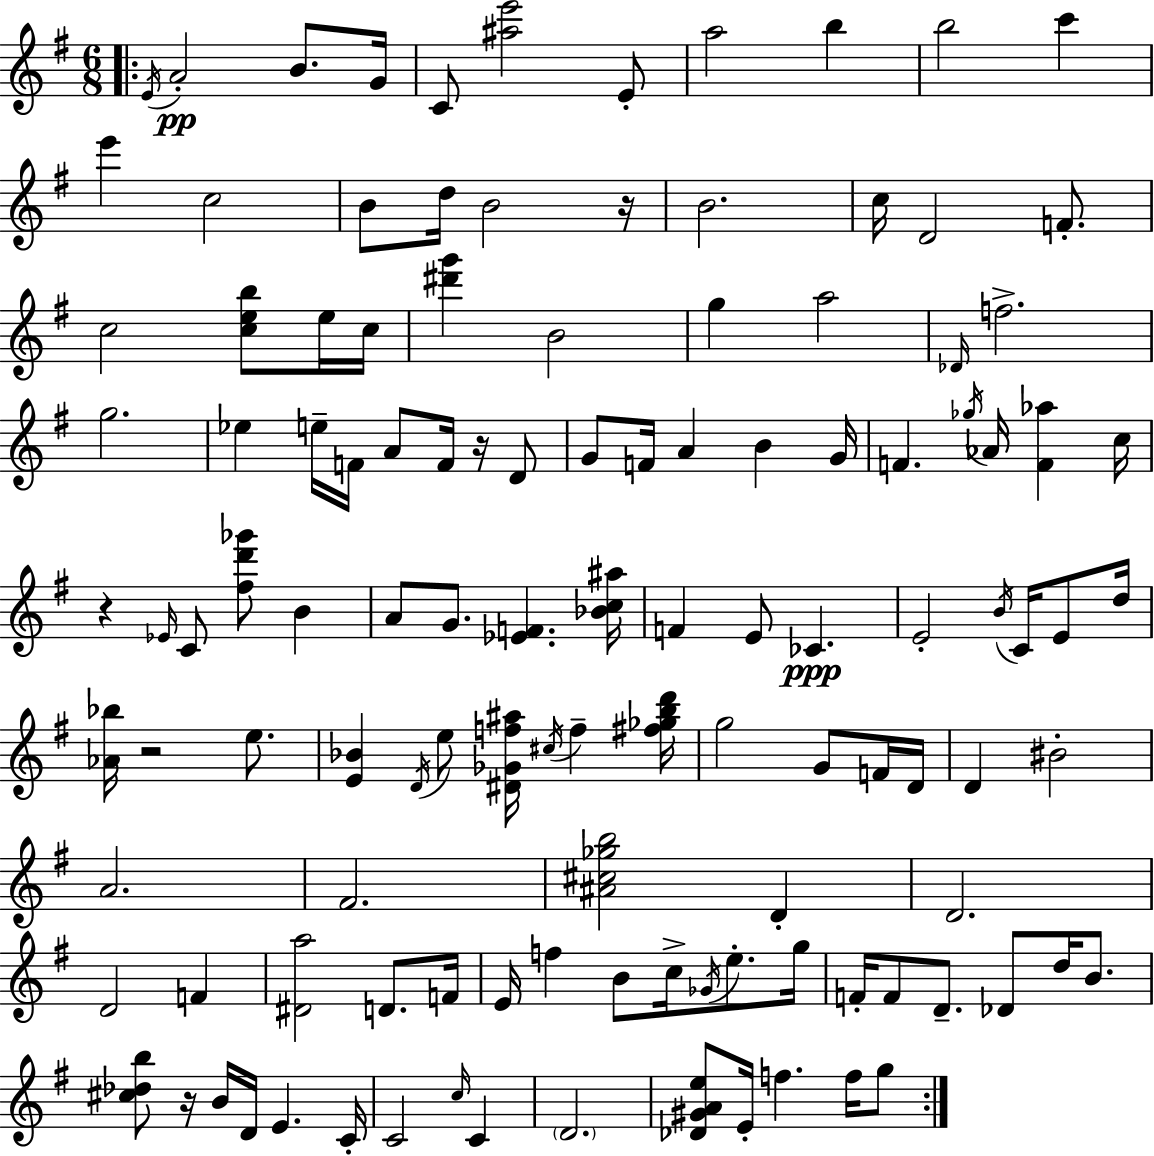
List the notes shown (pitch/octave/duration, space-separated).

{E4/s} A4/h B4/e. G4/s C4/e [A#5,E6]/h E4/e A5/h B5/q B5/h C6/q E6/q C5/h B4/e D5/s B4/h R/s B4/h. C5/s D4/h F4/e. C5/h [C5,E5,B5]/e E5/s C5/s [D#6,G6]/q B4/h G5/q A5/h {Db4/s} F5/h. G5/h. Eb5/q E5/s F4/s A4/e F4/s R/s D4/e G4/e F4/s A4/q B4/q G4/s F4/q. {Gb5/s} Ab4/s [F4,Ab5]/q C5/s R/q {Eb4/s} C4/e [F#5,D6,Gb6]/e B4/q A4/e G4/e. [Eb4,F4]/q. [Bb4,C5,A#5]/s F4/q E4/e Cb4/q. E4/h {B4/s} C4/s E4/e D5/s [Ab4,Bb5]/s R/h E5/e. [E4,Bb4]/q {D4/s} E5/e [D#4,Gb4,F5,A#5]/s {C#5/s} F5/q [F#5,Gb5,B5,D6]/s G5/h G4/e F4/s D4/s D4/q B#4/h A4/h. F#4/h. [A#4,C#5,Gb5,B5]/h D4/q D4/h. D4/h F4/q [D#4,A5]/h D4/e. F4/s E4/s F5/q B4/e C5/s {Gb4/s} E5/e. G5/s F4/s F4/e D4/e. Db4/e D5/s B4/e. [C#5,Db5,B5]/e R/s B4/s D4/s E4/q. C4/s C4/h {C5/s} C4/q D4/h. [Db4,G#4,A4,E5]/e E4/s F5/q. F5/s G5/e